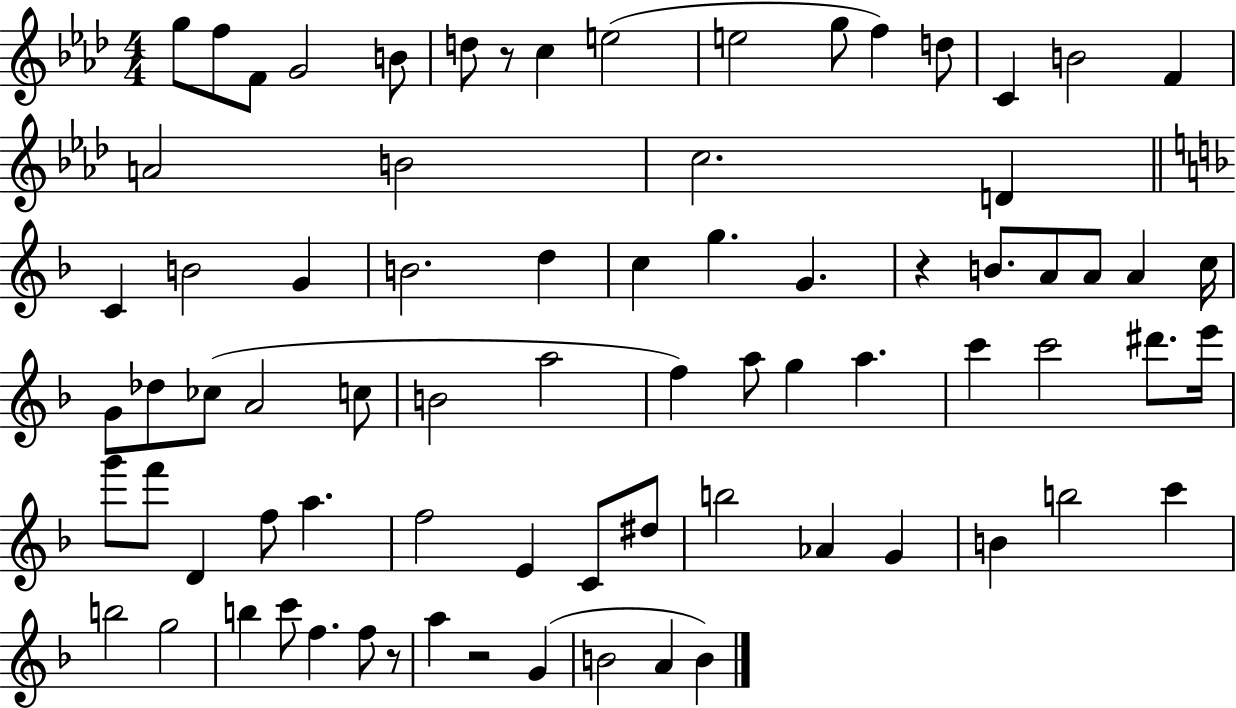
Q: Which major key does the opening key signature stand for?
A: Ab major